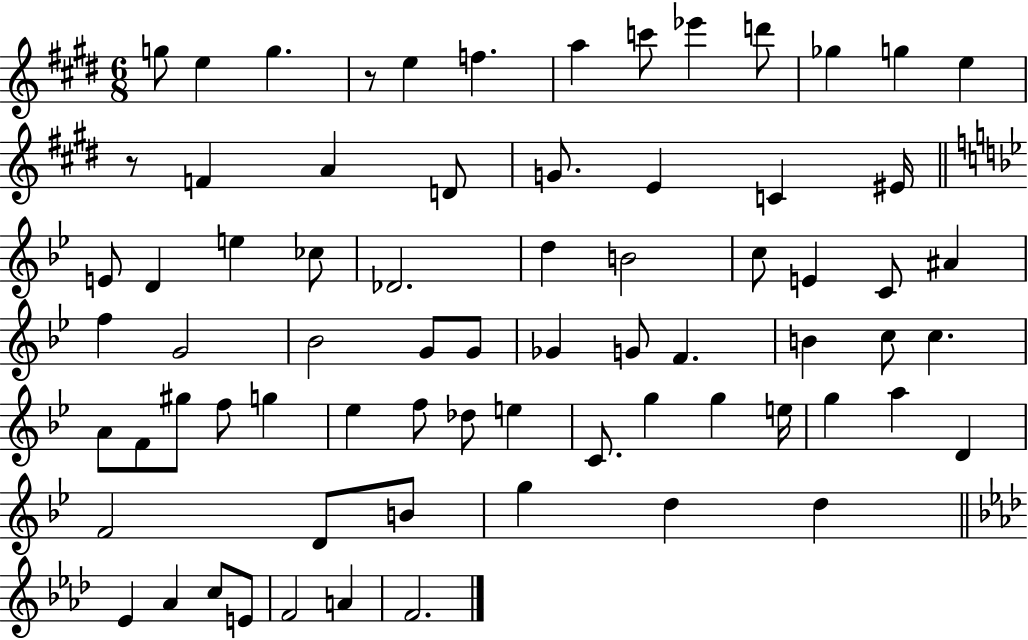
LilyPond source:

{
  \clef treble
  \numericTimeSignature
  \time 6/8
  \key e \major
  g''8 e''4 g''4. | r8 e''4 f''4. | a''4 c'''8 ees'''4 d'''8 | ges''4 g''4 e''4 | \break r8 f'4 a'4 d'8 | g'8. e'4 c'4 eis'16 | \bar "||" \break \key bes \major e'8 d'4 e''4 ces''8 | des'2. | d''4 b'2 | c''8 e'4 c'8 ais'4 | \break f''4 g'2 | bes'2 g'8 g'8 | ges'4 g'8 f'4. | b'4 c''8 c''4. | \break a'8 f'8 gis''8 f''8 g''4 | ees''4 f''8 des''8 e''4 | c'8. g''4 g''4 e''16 | g''4 a''4 d'4 | \break f'2 d'8 b'8 | g''4 d''4 d''4 | \bar "||" \break \key aes \major ees'4 aes'4 c''8 e'8 | f'2 a'4 | f'2. | \bar "|."
}